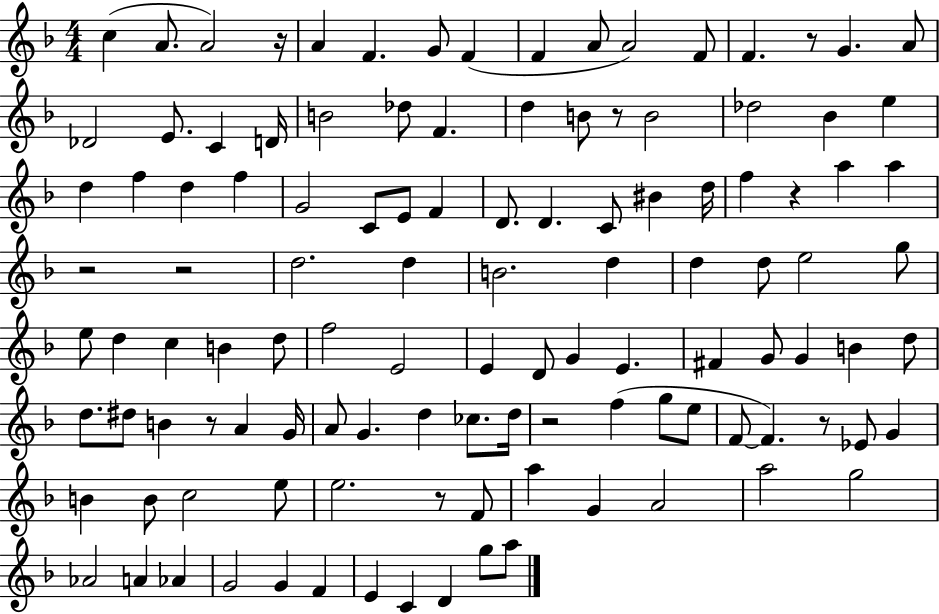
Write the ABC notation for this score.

X:1
T:
M:4/4
L:1/8
K:F
(c2 A3/2 A4) z/2 | A2 F3 G (F2 | F2 A A4) F | F3 z G3 A |
_D4 E3/2 C2 =D/2 | =B4 _d F3 | d2 =B z =B4 | _d4 B2 e2 |
d2 f2 d2 f2 | G4 C E F2 | D3/2 D3 C ^B2 d/2 | f2 z2 a2 a2 |
z4 z4 | d6 d2 | =B6 d2 | d2 d e4 g |
e d2 c2 =B2 d | f4 E4 | E2 D G2 E3 | ^F2 G G2 =B2 d |
d3/2 ^d =B2 z A2 G/2 | A G3 d2 _c3/2 d/2 | z4 (f2 g e | F- F3) z _E G2 |
=B2 =B c4 e | e6 z F | a2 G2 A4 | a4 g4 |
_A4 =A2 _A2 | G4 G2 F2 | E2 C2 D2 g a |]